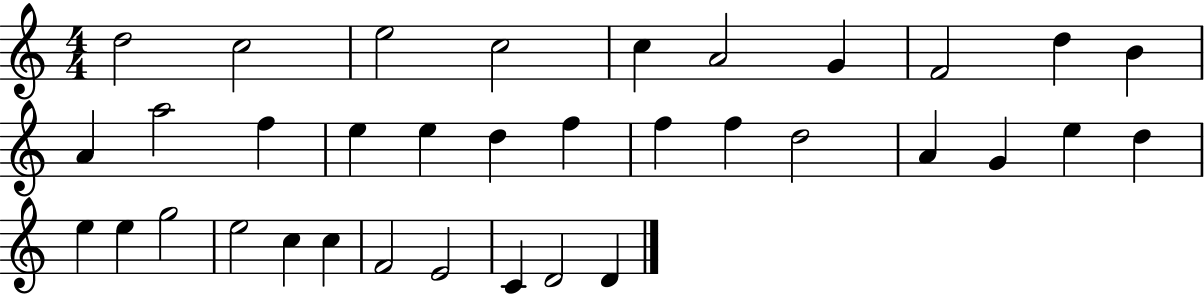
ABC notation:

X:1
T:
M:4/4
L:1/8
K:C
d4 c4 | e4 c4 | c2 A4 G2 | F4 d2 B2 |
A2 a4 f2 | e2 e2 d2 f2 | f2 f2 d4 | A2 G2 e2 d2 |
e2 e2 g4 | e4 c2 c2 | F4 E4 | C2 D4 D2 |]